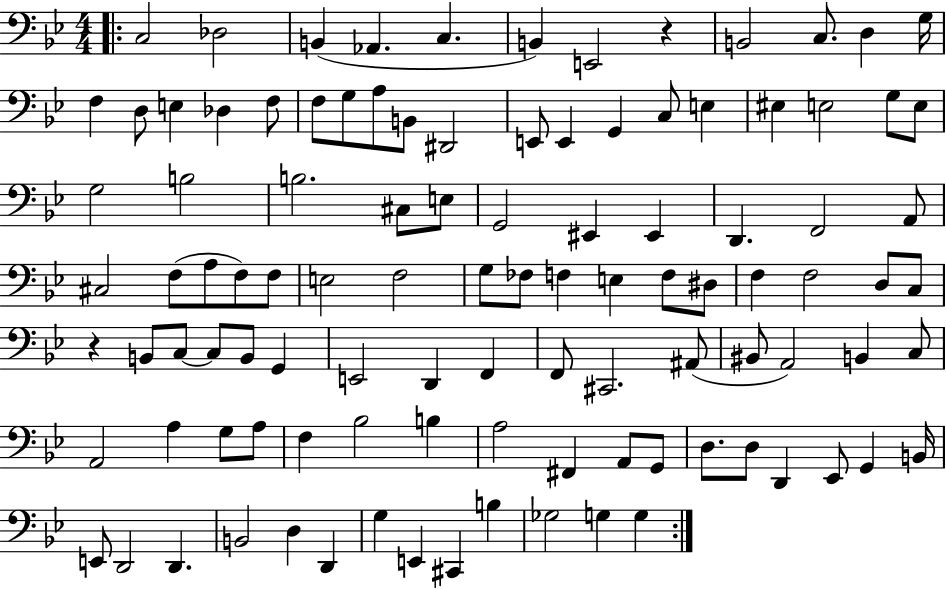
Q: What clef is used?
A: bass